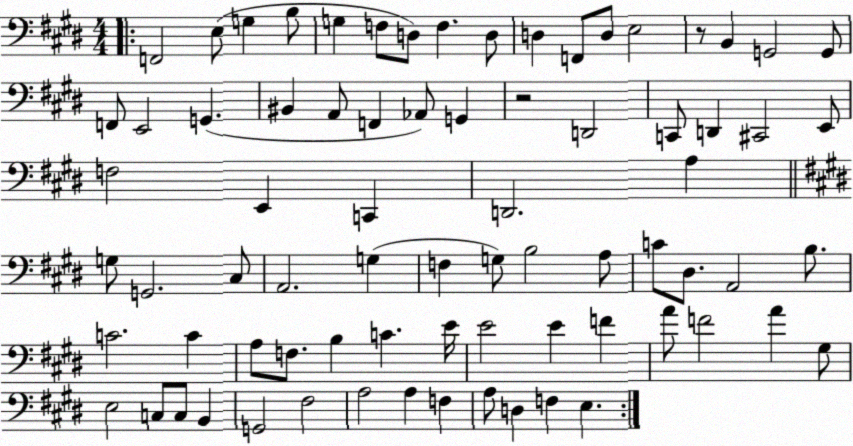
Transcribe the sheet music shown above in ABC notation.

X:1
T:
M:4/4
L:1/8
K:E clef=bass
|: =F,,4 (E, =G,2 B, | =G,2 =F, =D,) =F,3 =D, | =D,2 =F,, =D, E,4 | z B,,2 =G,,4 =G,, |
=F,, E,,4 (=G,,3 | ^B,,2 A,, =F,,2 _A,,) =G,,2 | z4 =D,,4 | =C,, =D,,2 ^C,,4 E,, |
=F,4 E,,2 =C,,2 | =D,,6 A,2 ||
K:E clef=bass
=G, =G,,6 C, | A,,6 (=G,2 | =F,2 =G,) B,4 A, | =C D,3/2 A,,4 B,3/2 |
=C6 =C2 | A, =F,3/2 B,2 =C3 E/2 | E4 E2 =F2 | A =F4 A2 G, |
E,4 =C, =C, B,,2 | =G,,4 F,4 | A,4 A,2 =F,2 | A, =D,2 =F,2 E,3 :|